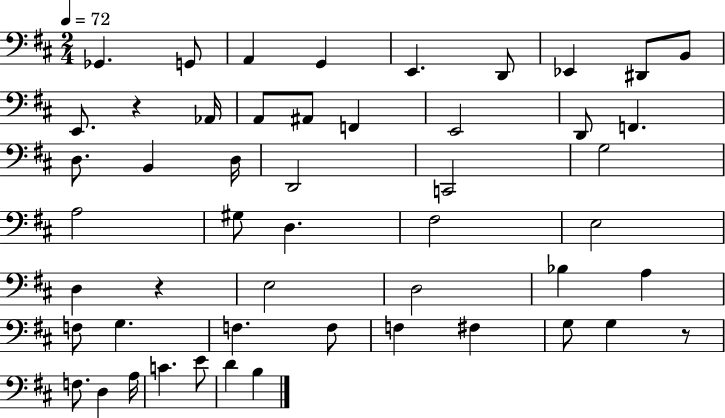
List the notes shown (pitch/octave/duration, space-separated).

Gb2/q. G2/e A2/q G2/q E2/q. D2/e Eb2/q D#2/e B2/e E2/e. R/q Ab2/s A2/e A#2/e F2/q E2/h D2/e F2/q. D3/e. B2/q D3/s D2/h C2/h G3/h A3/h G#3/e D3/q. F#3/h E3/h D3/q R/q E3/h D3/h Bb3/q A3/q F3/e G3/q. F3/q. F3/e F3/q F#3/q G3/e G3/q R/e F3/e. D3/q A3/s C4/q. E4/e D4/q B3/q